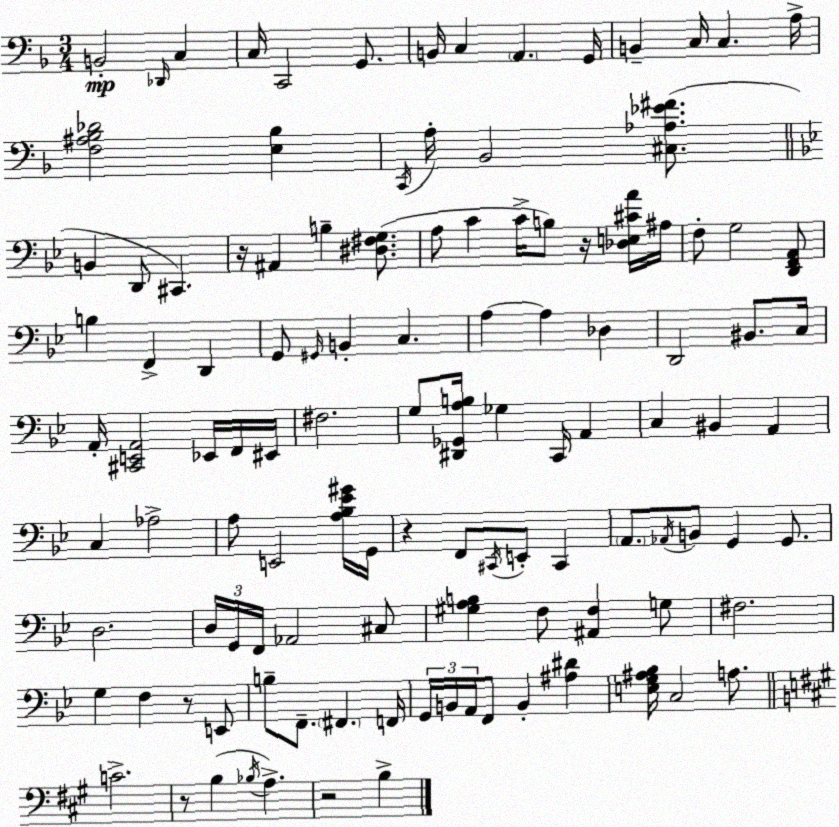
X:1
T:
M:3/4
L:1/8
K:Dm clef=bass
!mp!.=B,,4 {_D,,/2} C,2 | C,/2 C,,4 G,,3/2 | =B,,/2 C,2 A,,3 G,,/2 | !tenuto!=B,,2 C,/2 C,3 !accent!A,/2 |
[F,^A,B,_D]4 [E,B,]2 | {/C,,/2} .A,/2 B,,4 ([^C,_A,_E^F]3/2 ||
K:Bb clef=bass
=B,,2 D,, ^C,,3) | z/2 ^A,,2 !tenuto!=B,2 ([^D,^F,G,]3/2 | A, C2 !accent!C/2 =B,) z/2 [_D,=E,^CA]/2 ^A,/2 | .F, G,4 [D,,F,,A,,] |
=B,2 !accent!F,,2 D,,2 | G,, {^G,,/2} .=B,,2 C,3 | A,2- A,2 _D,2 | D,,4 ^B,,3/2 C,/2 |
.A,,/2 [^C,,=E,,A,,]4 _E,,/2 F,,/2 ^E,,/2 | ^F,6 | G, [^D,,_G,,A,=B,]/2 _G,2 C,,/2 A,,2 | C,2 ^B,,2 A,,2 |
C,2 !accent!_A,4 | A, =E,,4 [A,B,_E^G]/2 =G,,/2 | z2 F,, {/^C,,/2} .=E,, ^C,,2 | A,,3/2 {/_A,,/2} =B,, G,,2 G,,3/2 |
D,6 | (3D,/2 G,,/2 F,,/2 _A,,4 ^C, | [^G,A,=B,]2 F, [^A,,F,]2 =G, | ^F,6 |
G,2 F,2 z =E,, | !tenuto!=B, !tenuto!F,,3/2 ^F,,3 =F,,/2 | (3G,,/2 =B,,/2 A,,/2 F,, .=B,,2 [^A,^D]2 | [=E,G,^A,B,]/2 C,4 =A,3/2 ||
K:A clef=bass
!accent!=C6 | z (B,2 {/_B,/2} !accent!A,3) | z4 !accent!B,2 |]